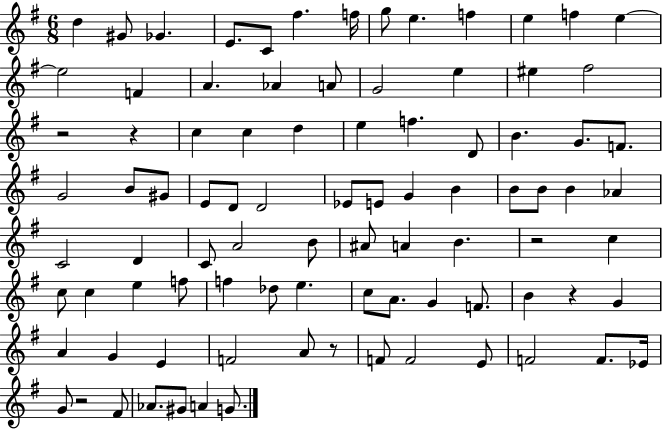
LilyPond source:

{
  \clef treble
  \numericTimeSignature
  \time 6/8
  \key g \major
  d''4 gis'8 ges'4. | e'8. c'8 fis''4. f''16 | g''8 e''4. f''4 | e''4 f''4 e''4~ | \break e''2 f'4 | a'4. aes'4 a'8 | g'2 e''4 | eis''4 fis''2 | \break r2 r4 | c''4 c''4 d''4 | e''4 f''4. d'8 | b'4. g'8. f'8. | \break g'2 b'8 gis'8 | e'8 d'8 d'2 | ees'8 e'8 g'4 b'4 | b'8 b'8 b'4 aes'4 | \break c'2 d'4 | c'8 a'2 b'8 | ais'8 a'4 b'4. | r2 c''4 | \break c''8 c''4 e''4 f''8 | f''4 des''8 e''4. | c''8 a'8. g'4 f'8. | b'4 r4 g'4 | \break a'4 g'4 e'4 | f'2 a'8 r8 | f'8 f'2 e'8 | f'2 f'8. ees'16 | \break g'8 r2 fis'8 | aes'8. gis'8 a'4 g'8. | \bar "|."
}